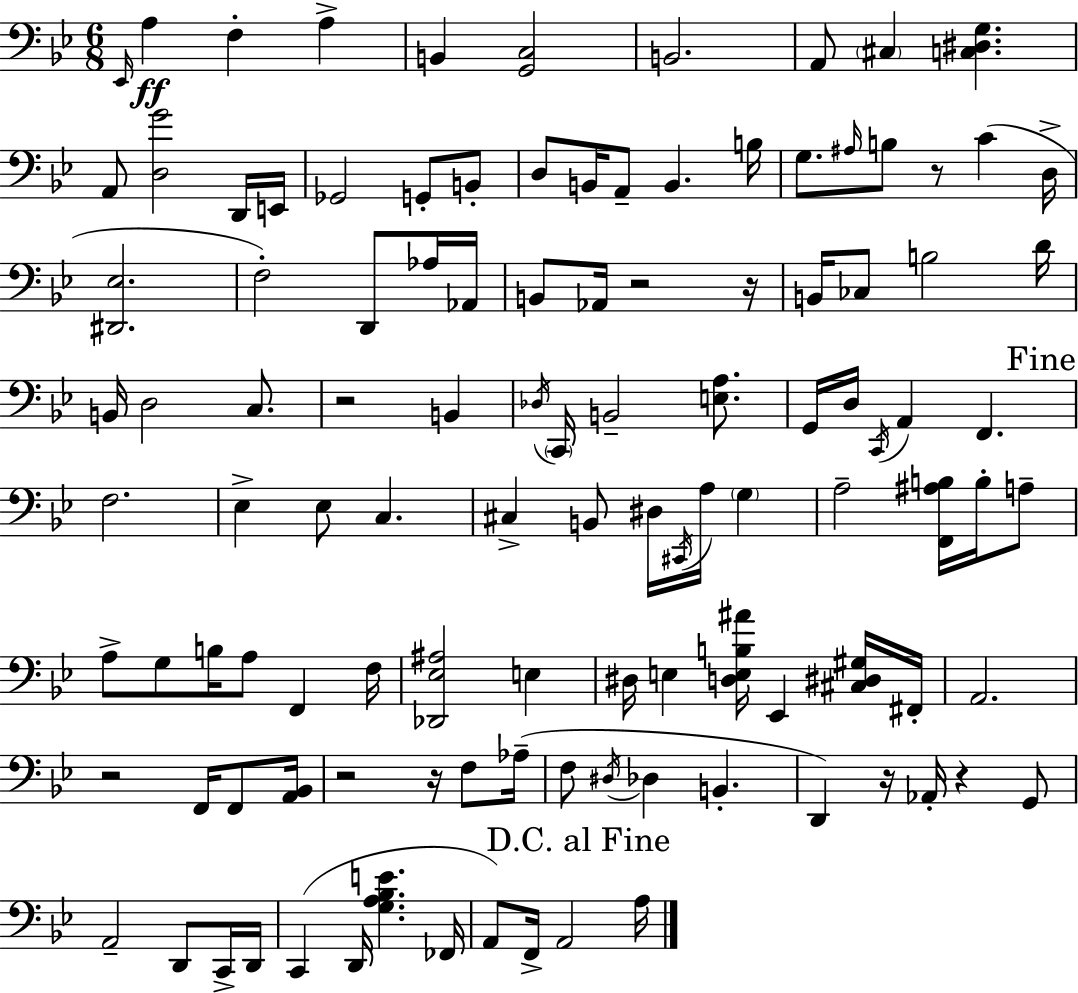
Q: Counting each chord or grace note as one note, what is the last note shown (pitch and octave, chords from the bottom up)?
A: A3